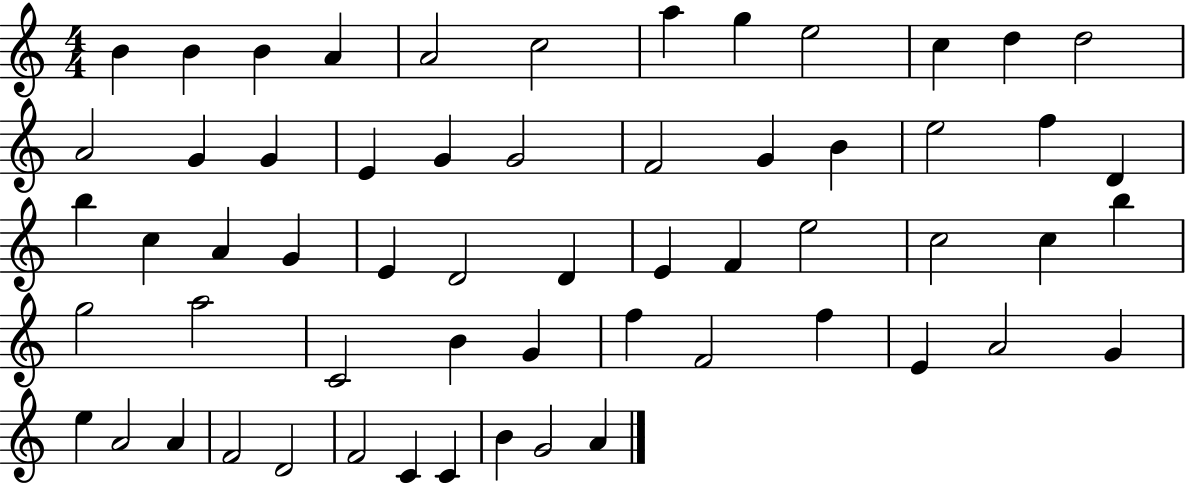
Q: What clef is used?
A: treble